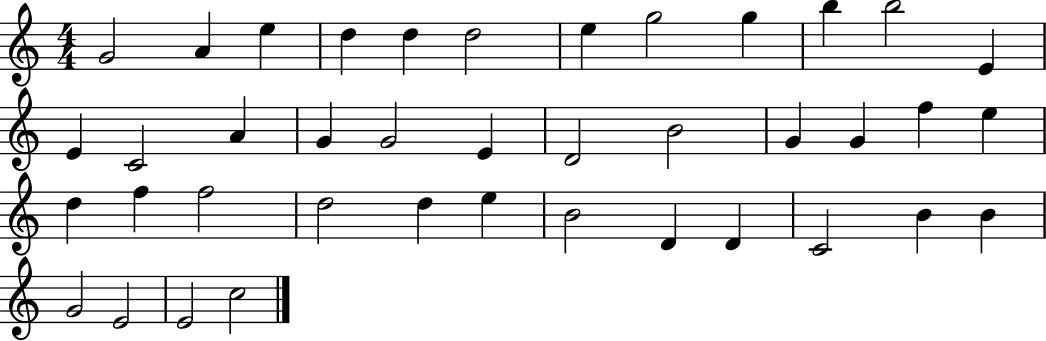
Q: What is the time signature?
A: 4/4